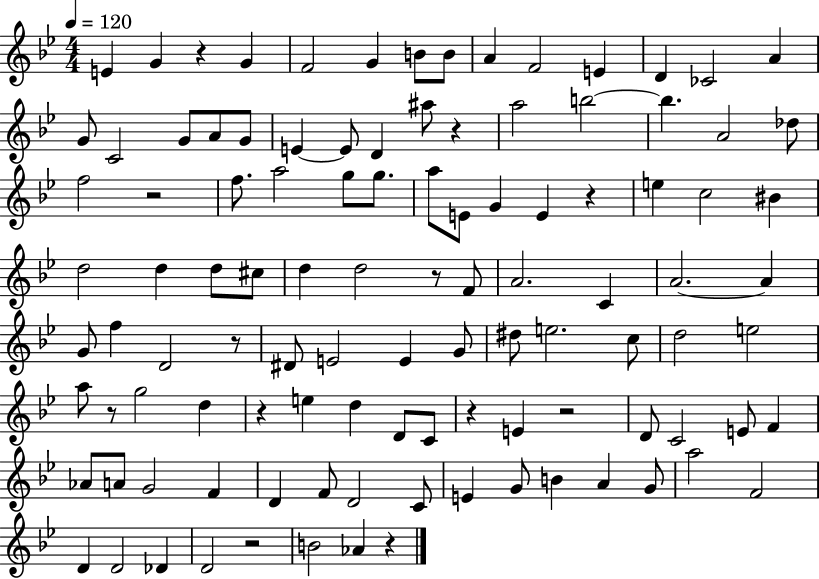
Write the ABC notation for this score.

X:1
T:
M:4/4
L:1/8
Q:1/4=120
K:Bb
=E2 G2 z2 G2 | F4 G2 =B =B | A2 F4 =E2 | D2 _C4 A2 |
G C4 G A G | =E2- =E D2 ^a z2 | a4 =b4- | =b3 A4 _d |
f4 z4 | f3/2 a4 g g3/2 | a =E G2 =E2 z2 | =e2 c4 ^B2 |
d4 d2 d ^c | d2 d4 z F | A6 C2 | A6- A2 |
G f2 D4 z | ^D =E4 =E2 G | ^d =e6 c | d4 =e4 |
a z g4 d2 | z2 =e2 d2 D C | z2 =E2 z4 | D C4 =E F2 |
_A =A G4 F2 | D2 F D4 C | =E2 G =B2 A2 G | a4 F4 |
D2 D4 _D2 | D4 z4 | =B4 _A2 z2 |]